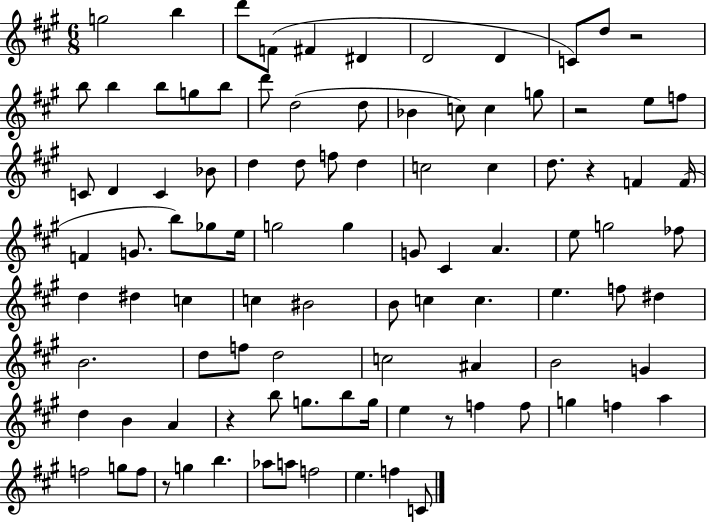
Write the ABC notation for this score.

X:1
T:
M:6/8
L:1/8
K:A
=g4 b2 | d' (=F ^F2 ^D2 | D4 D2 | =C) d z4 |
b b2 b =g b | d' (d4 d | _B2 =c) =c2 =g | z4 e =f |
=C D2 =C2 _B | d2 d =f d2 | =c4 =c2 | d3/2 z2 =F2 (=F/2 |
=F2 =G3/2 b) _g e/2 | =g4 =g2 | =G C2 A3 | e =g4 _f |
d2 ^d2 =c2 | =c2 ^B4 | B =c2 =c3 | e3 =f ^d2 |
B6 | d =f d4 | =c4 ^A2 | B4 =G2 |
d2 B2 A2 | z2 b =g3/2 b =g/2 | e2 z =f2 =f | =g2 =f2 a2 |
=f4 =g =f | z =g2 b3 | _a =a =f4 | e3 =f2 =C |]